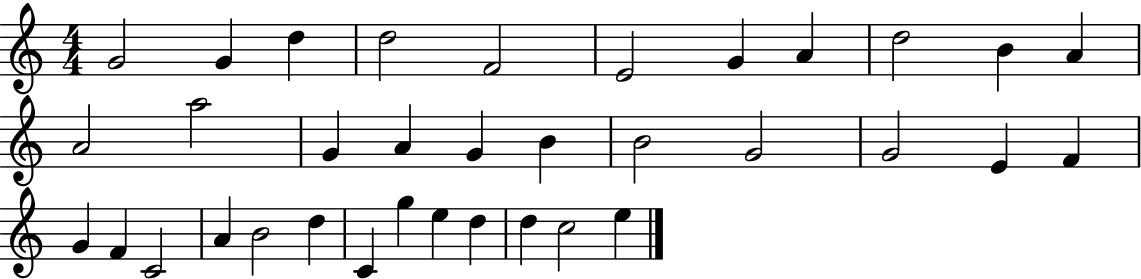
G4/h G4/q D5/q D5/h F4/h E4/h G4/q A4/q D5/h B4/q A4/q A4/h A5/h G4/q A4/q G4/q B4/q B4/h G4/h G4/h E4/q F4/q G4/q F4/q C4/h A4/q B4/h D5/q C4/q G5/q E5/q D5/q D5/q C5/h E5/q